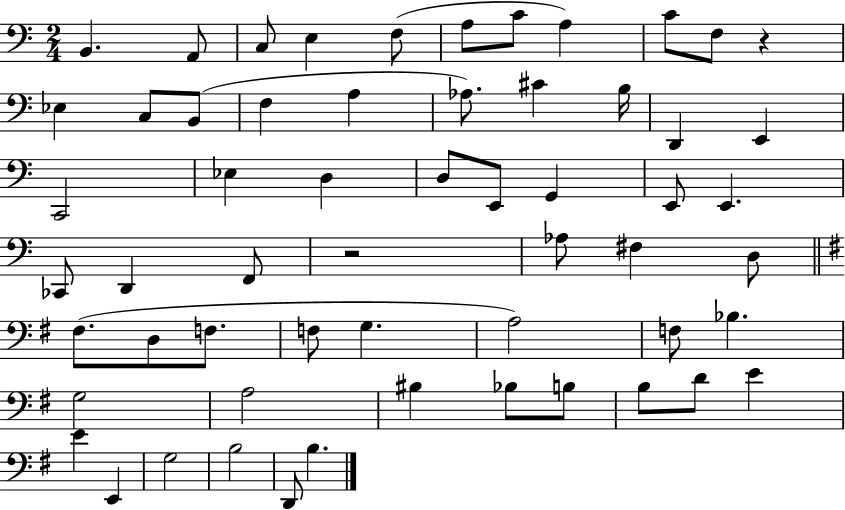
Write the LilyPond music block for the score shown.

{
  \clef bass
  \numericTimeSignature
  \time 2/4
  \key c \major
  b,4. a,8 | c8 e4 f8( | a8 c'8 a4) | c'8 f8 r4 | \break ees4 c8 b,8( | f4 a4 | aes8.) cis'4 b16 | d,4 e,4 | \break c,2 | ees4 d4 | d8 e,8 g,4 | e,8 e,4. | \break ces,8 d,4 f,8 | r2 | aes8 fis4 d8 | \bar "||" \break \key g \major fis8.( d8 f8. | f8 g4. | a2) | f8 bes4. | \break g2 | a2 | bis4 bes8 b8 | b8 d'8 e'4 | \break e'4 e,4 | g2 | b2 | d,8 b4. | \break \bar "|."
}